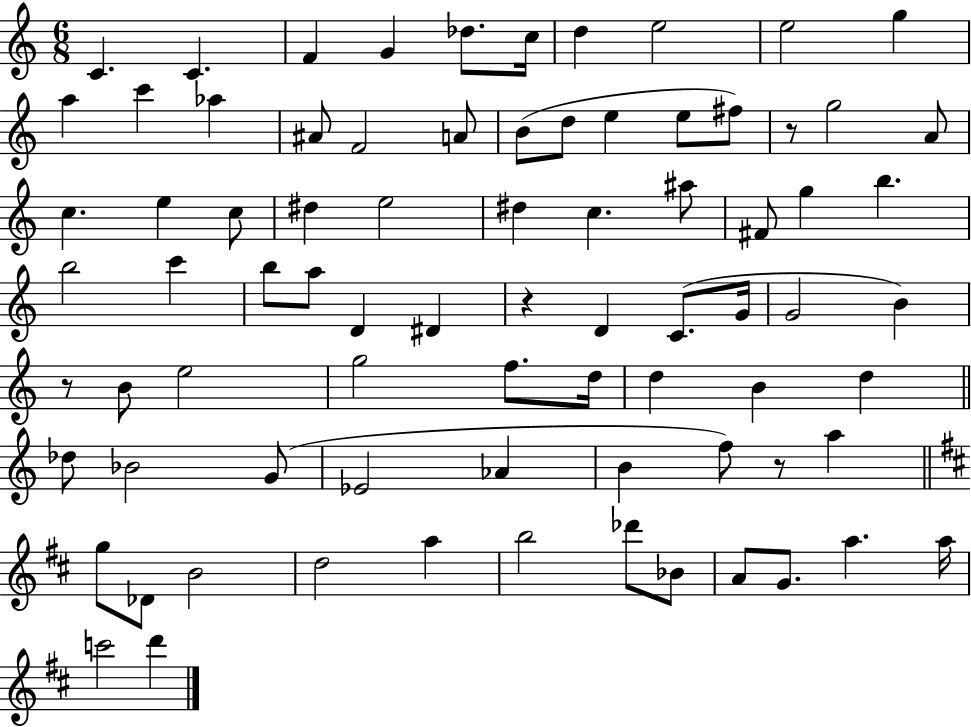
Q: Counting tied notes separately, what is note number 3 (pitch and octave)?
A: F4